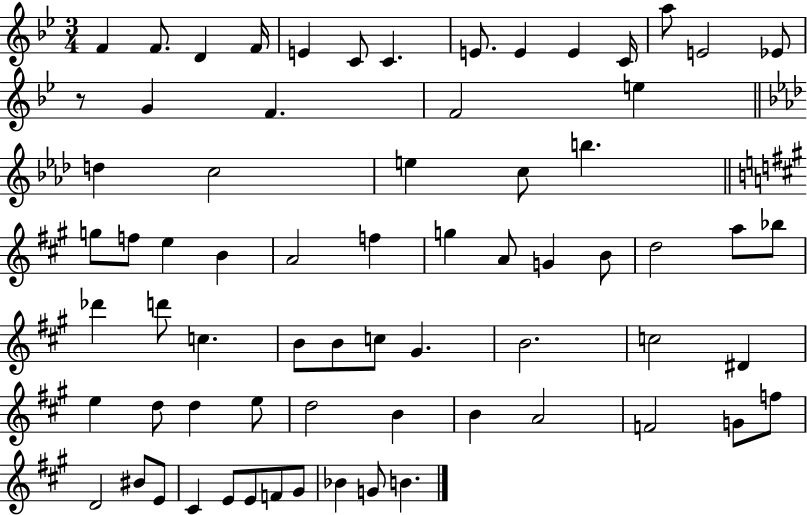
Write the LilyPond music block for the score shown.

{
  \clef treble
  \numericTimeSignature
  \time 3/4
  \key bes \major
  f'4 f'8. d'4 f'16 | e'4 c'8 c'4. | e'8. e'4 e'4 c'16 | a''8 e'2 ees'8 | \break r8 g'4 f'4. | f'2 e''4 | \bar "||" \break \key f \minor d''4 c''2 | e''4 c''8 b''4. | \bar "||" \break \key a \major g''8 f''8 e''4 b'4 | a'2 f''4 | g''4 a'8 g'4 b'8 | d''2 a''8 bes''8 | \break des'''4 d'''8 c''4. | b'8 b'8 c''8 gis'4. | b'2. | c''2 dis'4 | \break e''4 d''8 d''4 e''8 | d''2 b'4 | b'4 a'2 | f'2 g'8 f''8 | \break d'2 bis'8 e'8 | cis'4 e'8 e'8 f'8 gis'8 | bes'4 g'8 b'4. | \bar "|."
}